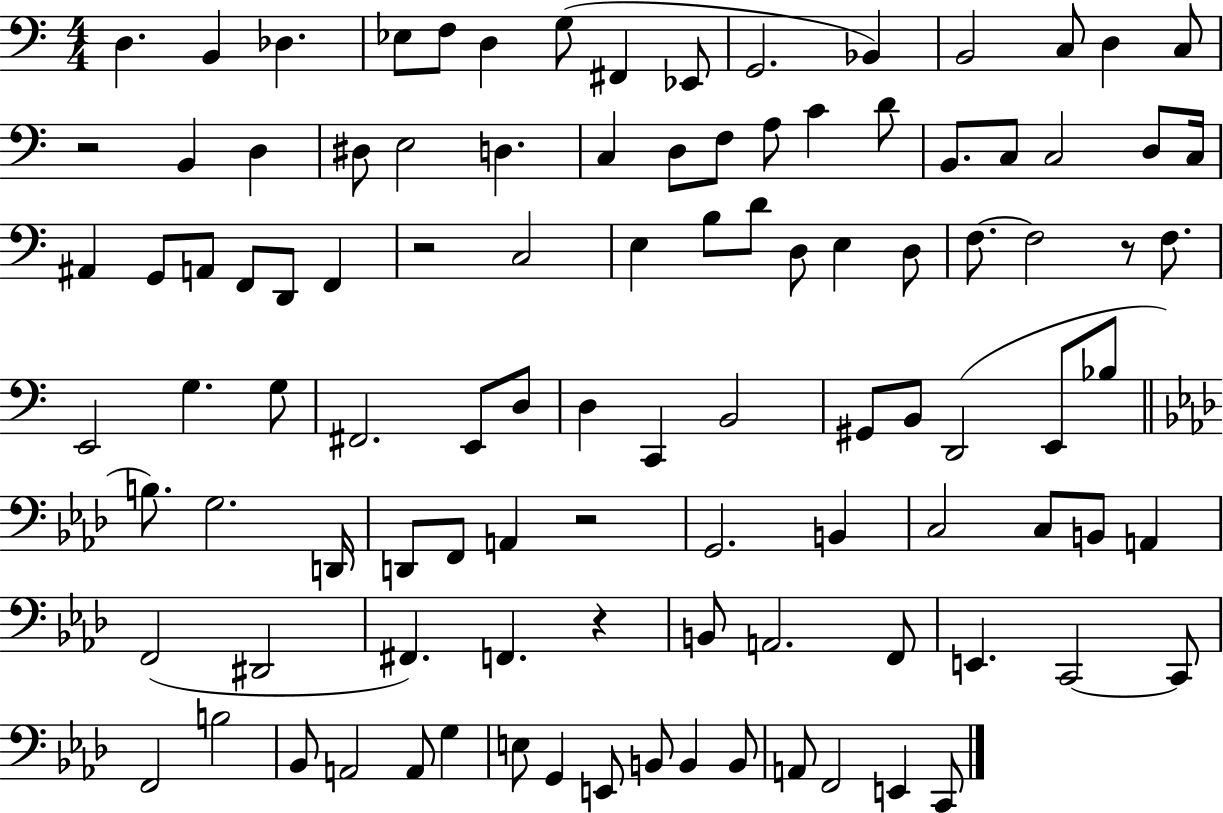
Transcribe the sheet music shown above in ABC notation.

X:1
T:
M:4/4
L:1/8
K:C clef=bass
D,3 B,,2 _D,3 | _E, F, D,2 (G, ^F,,2 _E,, | G,,6 _B,,2) | B,,4 C, D,2 C, |
z4 B,,2 D,2 | ^D, E,4 =D,3 | C,2 D, F, A, C2 D | B,,3/2 C, C,4 D, C,/2 |
^A,,2 G,, =A,, F,, D,, F,,2 | z4 C,4 | E,2 B, D D, E,2 D, | F,3/2- F,4 z F,3/2 |
E,,4 G,3 G, | ^F,,6 E,, D, | D,2 C,,2 B,,4 | ^G,, B,, (D,,4 E,, _B, ||
K:Ab clef=bass
=B,3/2) G,6 =D,,/2 | =D,, F,, =A,,2 z4 | G,,6 =B,,2 | C,4 C, =B,, =A,,2 |
(F,,4 ^D,,4 | ^F,,3) =F,,3 z2 | =B,, =A,,6 F,, | =E,,3 C,,4- C,, |
F,,4 =B,4 | B,, =A,,4 =A,, G,2 | =E, G,,2 =E,, =B,, =B,,2 =B,, | =A,, F,,4 =E,,2 C,, |]